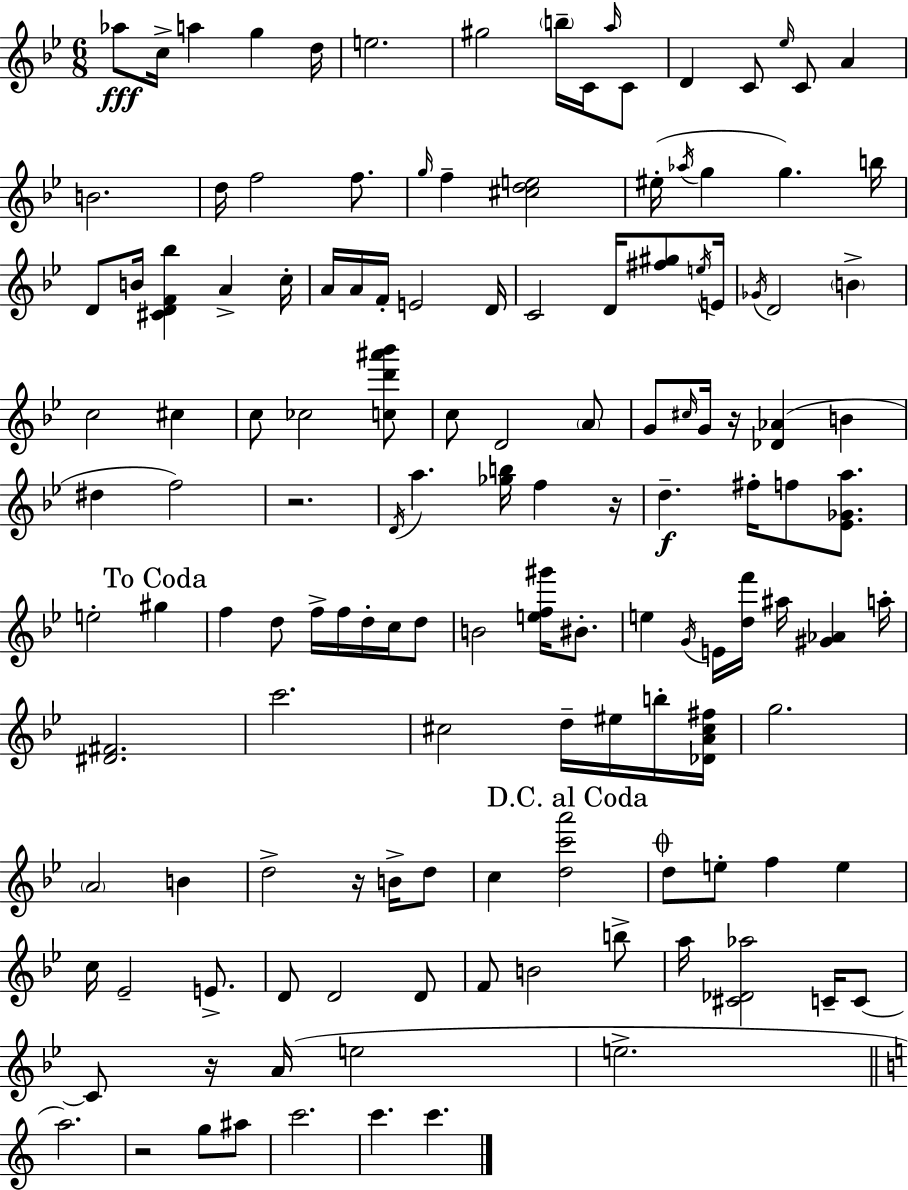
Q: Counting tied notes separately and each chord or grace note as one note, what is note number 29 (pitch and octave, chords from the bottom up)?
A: D4